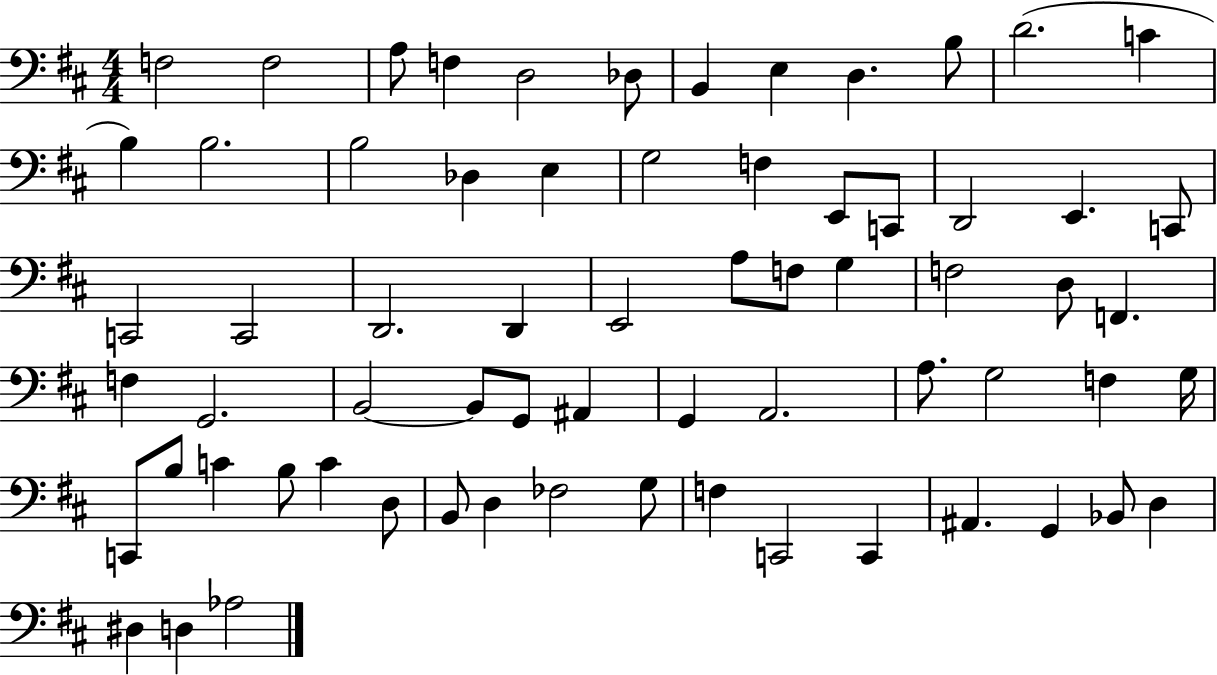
{
  \clef bass
  \numericTimeSignature
  \time 4/4
  \key d \major
  f2 f2 | a8 f4 d2 des8 | b,4 e4 d4. b8 | d'2.( c'4 | \break b4) b2. | b2 des4 e4 | g2 f4 e,8 c,8 | d,2 e,4. c,8 | \break c,2 c,2 | d,2. d,4 | e,2 a8 f8 g4 | f2 d8 f,4. | \break f4 g,2. | b,2~ b,8 g,8 ais,4 | g,4 a,2. | a8. g2 f4 g16 | \break c,8 b8 c'4 b8 c'4 d8 | b,8 d4 fes2 g8 | f4 c,2 c,4 | ais,4. g,4 bes,8 d4 | \break dis4 d4 aes2 | \bar "|."
}